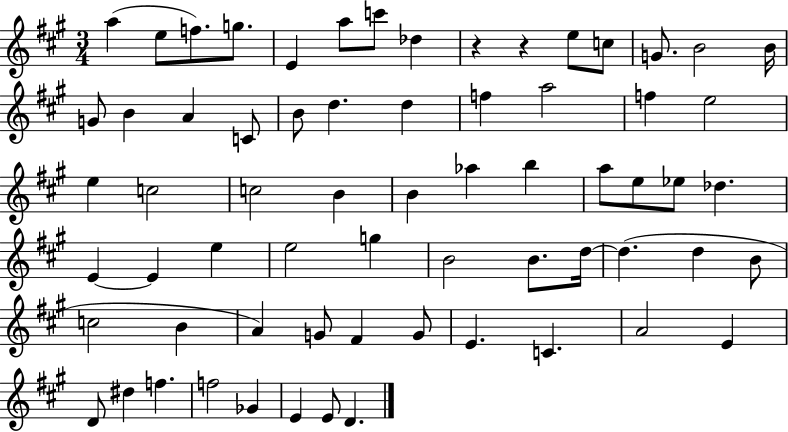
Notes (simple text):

A5/q E5/e F5/e. G5/e. E4/q A5/e C6/e Db5/q R/q R/q E5/e C5/e G4/e. B4/h B4/s G4/e B4/q A4/q C4/e B4/e D5/q. D5/q F5/q A5/h F5/q E5/h E5/q C5/h C5/h B4/q B4/q Ab5/q B5/q A5/e E5/e Eb5/e Db5/q. E4/q E4/q E5/q E5/h G5/q B4/h B4/e. D5/s D5/q. D5/q B4/e C5/h B4/q A4/q G4/e F#4/q G4/e E4/q. C4/q. A4/h E4/q D4/e D#5/q F5/q. F5/h Gb4/q E4/q E4/e D4/q.